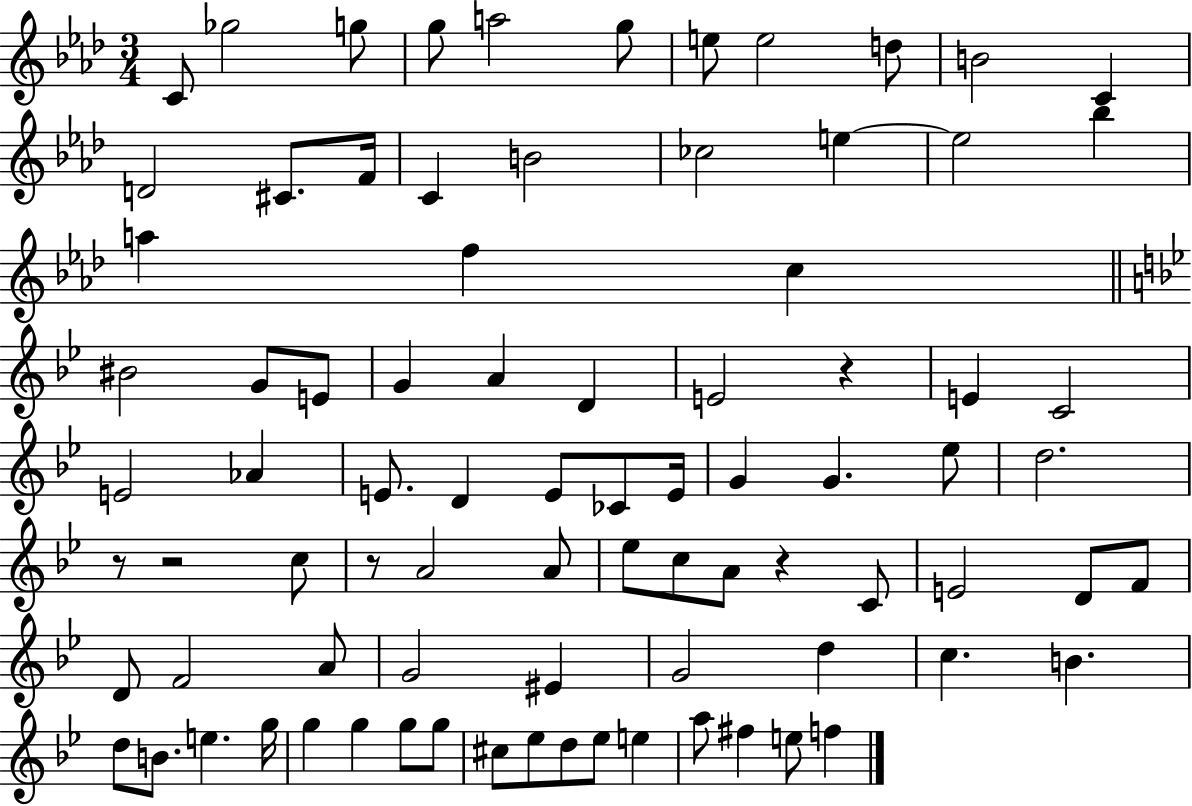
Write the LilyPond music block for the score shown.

{
  \clef treble
  \numericTimeSignature
  \time 3/4
  \key aes \major
  c'8 ges''2 g''8 | g''8 a''2 g''8 | e''8 e''2 d''8 | b'2 c'4 | \break d'2 cis'8. f'16 | c'4 b'2 | ces''2 e''4~ | e''2 bes''4 | \break a''4 f''4 c''4 | \bar "||" \break \key g \minor bis'2 g'8 e'8 | g'4 a'4 d'4 | e'2 r4 | e'4 c'2 | \break e'2 aes'4 | e'8. d'4 e'8 ces'8 e'16 | g'4 g'4. ees''8 | d''2. | \break r8 r2 c''8 | r8 a'2 a'8 | ees''8 c''8 a'8 r4 c'8 | e'2 d'8 f'8 | \break d'8 f'2 a'8 | g'2 eis'4 | g'2 d''4 | c''4. b'4. | \break d''8 b'8. e''4. g''16 | g''4 g''4 g''8 g''8 | cis''8 ees''8 d''8 ees''8 e''4 | a''8 fis''4 e''8 f''4 | \break \bar "|."
}